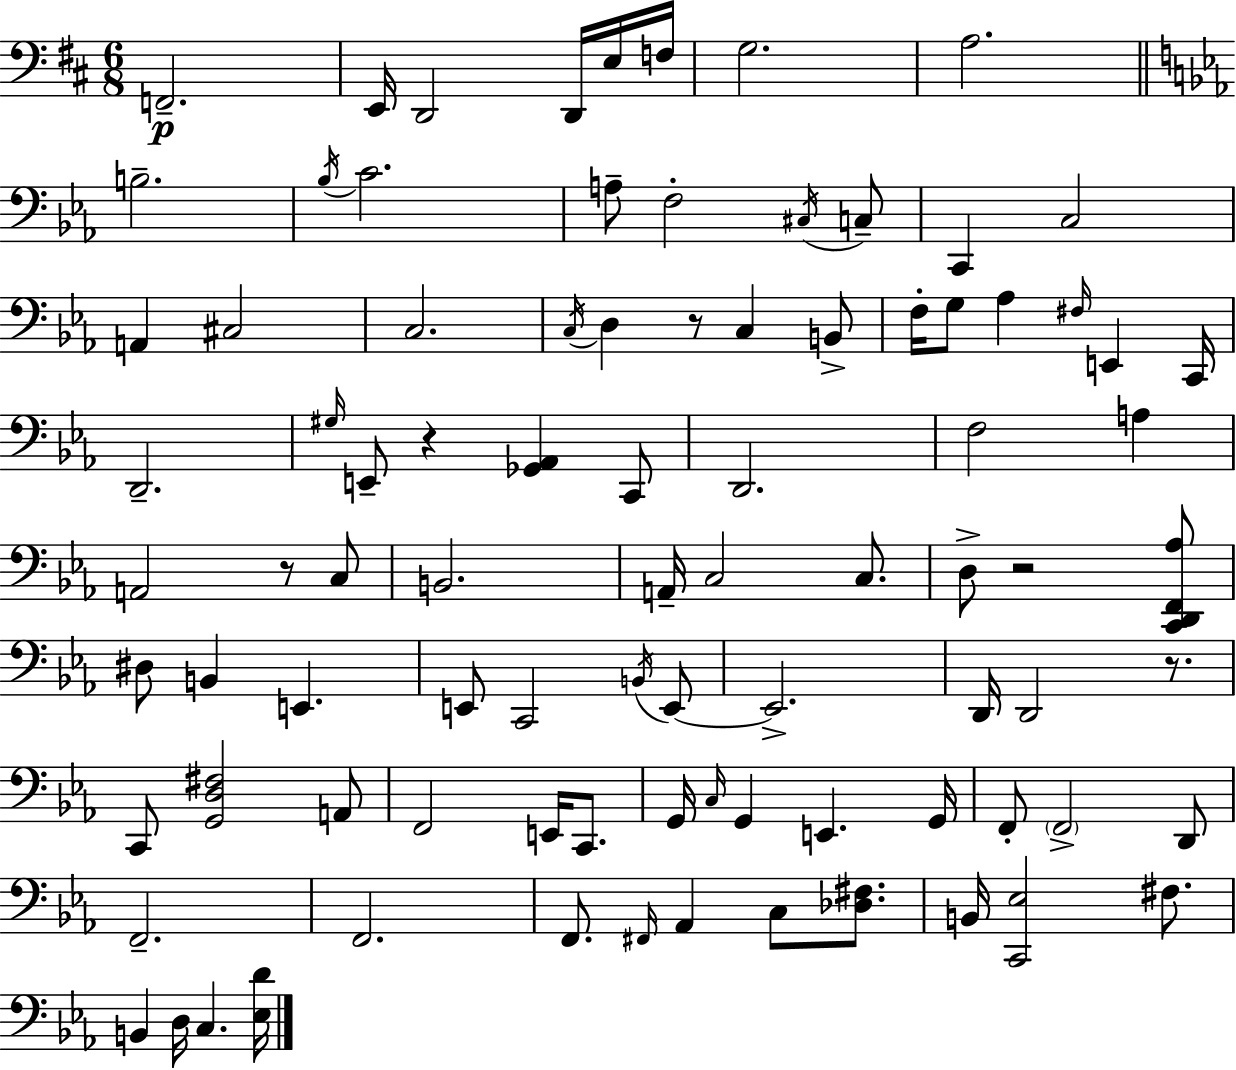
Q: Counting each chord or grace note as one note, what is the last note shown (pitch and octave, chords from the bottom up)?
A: [Eb3,D4]